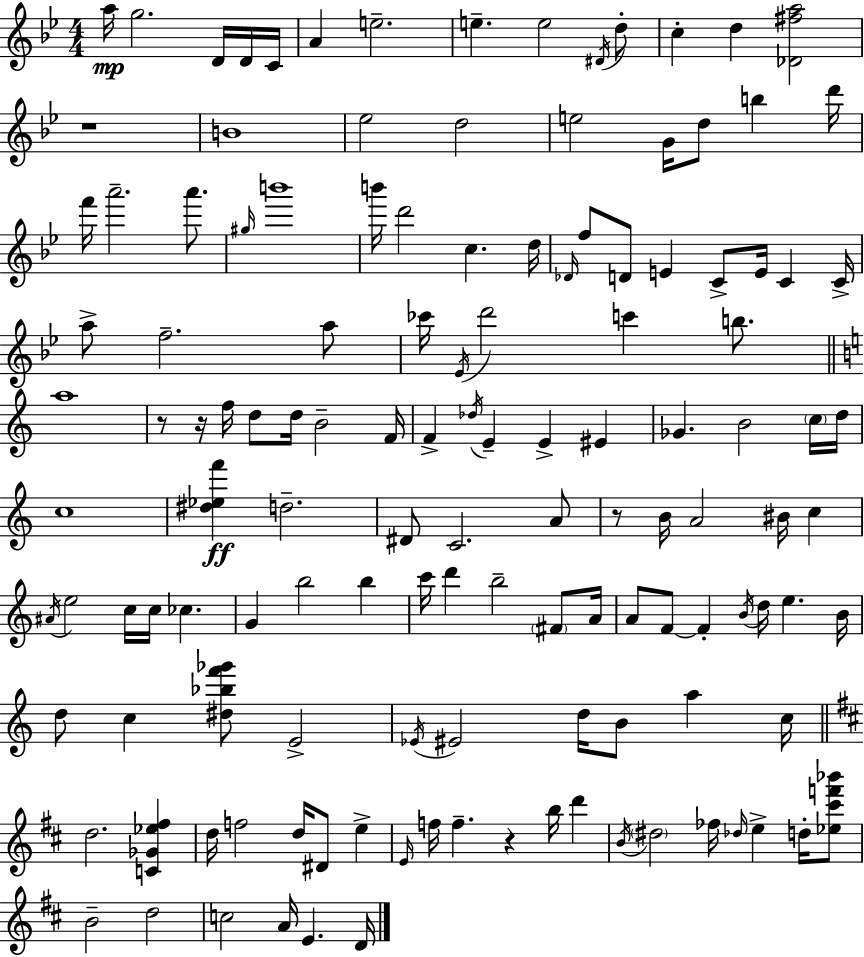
A5/s G5/h. D4/s D4/s C4/s A4/q E5/h. E5/q. E5/h {D#4/s} D5/e C5/q D5/q [Db4,F#5,A5]/h R/w B4/w Eb5/h D5/h E5/h G4/s D5/e B5/q D6/s F6/s A6/h. A6/e. {G#5/s} B6/w B6/s D6/h C5/q. D5/s {Db4/s} F5/e D4/e E4/q C4/e E4/s C4/q C4/s A5/e F5/h. A5/e Cb6/s {Eb4/s} D6/h C6/q B5/e. A5/w R/e R/s F5/s D5/e D5/s B4/h F4/s F4/q {Db5/s} E4/q E4/q E#4/q Gb4/q. B4/h C5/s D5/s C5/w [D#5,Eb5,F6]/q D5/h. D#4/e C4/h. A4/e R/e B4/s A4/h B#4/s C5/q {A#4/s} E5/h C5/s C5/s Cb5/q. G4/q B5/h B5/q C6/s D6/q B5/h F#4/e A4/s A4/e F4/e F4/q {B4/s} D5/s E5/q. B4/s D5/e C5/q [D#5,Bb5,F6,Gb6]/e E4/h {Eb4/s} E#4/h D5/s B4/e A5/q C5/s D5/h. [C4,Gb4,Eb5,F#5]/q D5/s F5/h D5/s D#4/e E5/q {E4/s} F5/s F5/q. R/q B5/s D6/q {B4/s} D#5/h Fb5/s {Db5/s} E5/q D5/s [Eb5,C#6,F6,Bb6]/e B4/h D5/h C5/h A4/s E4/q. D4/s